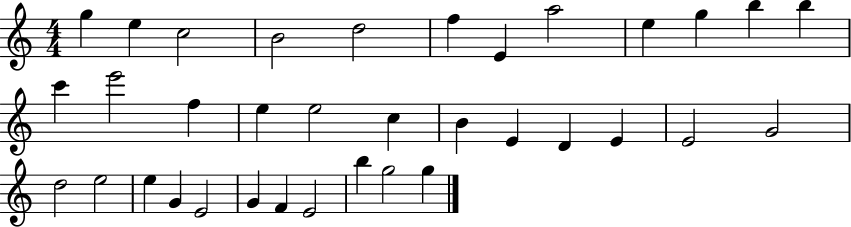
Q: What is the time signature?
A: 4/4